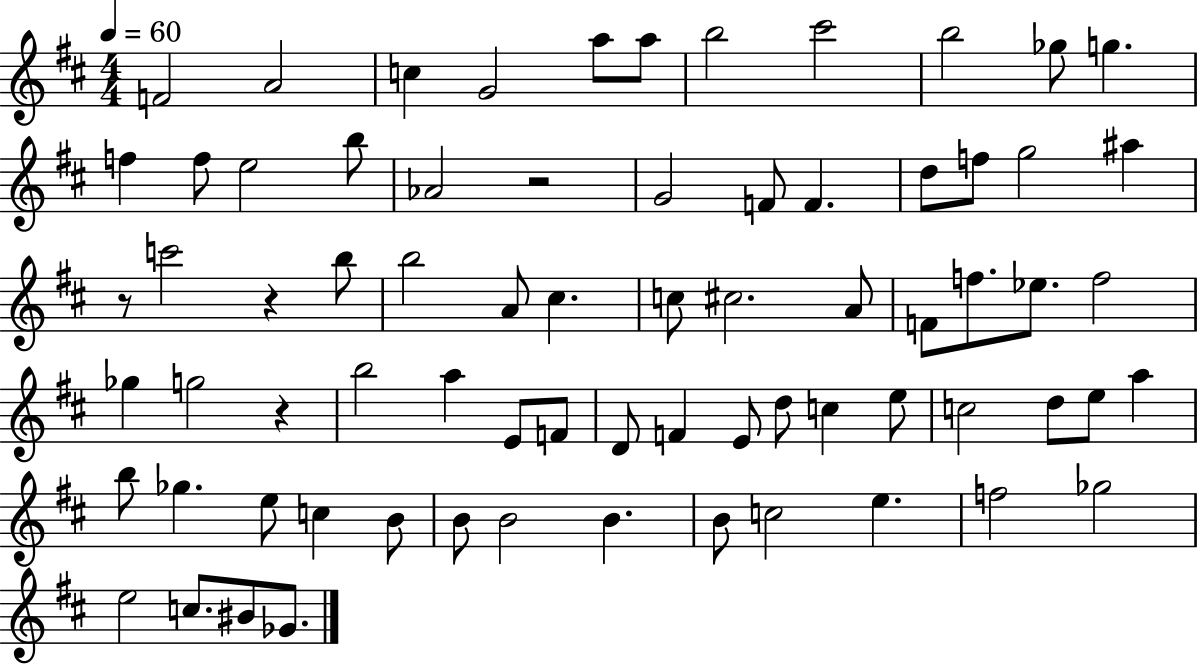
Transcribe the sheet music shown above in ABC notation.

X:1
T:
M:4/4
L:1/8
Q:1/4=60
K:D
=F4 A4 | =c2 G4 a a | b4 c'4 | b4 _g =g3 |
=f2 =f e4 b | _A4 z4 | G4 =F =F3 | d =f g4 ^a2 |
z =c'4 z2 b | b4 A c3 | =c ^c6 A | =F =f3/2 _e3/2 =f4 |
_g2 =g4 z2 | b4 a2 E =F | D =F2 E d =c2 e | =c4 d e a2 |
b _g3 e =c2 B | B B4 B3 | B =c4 e3 | =f4 _g4 |
e4 =c3/2 ^B _G3/2 |]